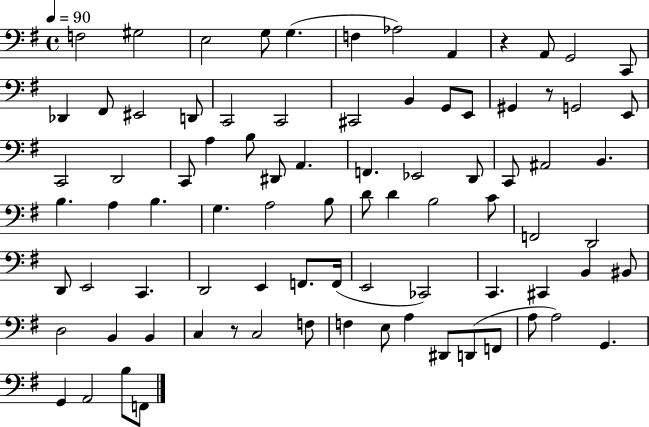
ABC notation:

X:1
T:
M:C
L:1/8
Q:1/4=90
K:G clef=bass
=F,4 ^G,4 | E,4 G, (G,3 | =F,2 _A,4) =A,,2 | z2 A,, G,,4 C,, |
_D,,2 F,, ^E,,4 =D,, | C,,4 C,,4 | ^C,,4 B,,2 G,, E,, | ^G,,2 z =G,,4 E,, |
C,,4 D,,4 | C,, A,2 B, ^D,, A,,3 | =F,,3 _E,,4 D,, | C,, ^A,,4 B,,3 |
B,3 A,2 B,3 | G,3 A,4 B, | D D2 B,4 C | =F,,4 D,,4 |
D,, E,,4 C,,3 | D,,4 E,,2 =F,,3/2 (=F,,/2 | E,,4 _C,,4) | C,,3 ^C,,2 B,,2 ^B,, |
D,4 B,,2 B,,2 | C,2 z C,4 =F, | =F,2 E, A,2 ^D,, (=D,, =F,, | A, A,4) G,,3 |
G,,2 A,,4 B, =F,, |]